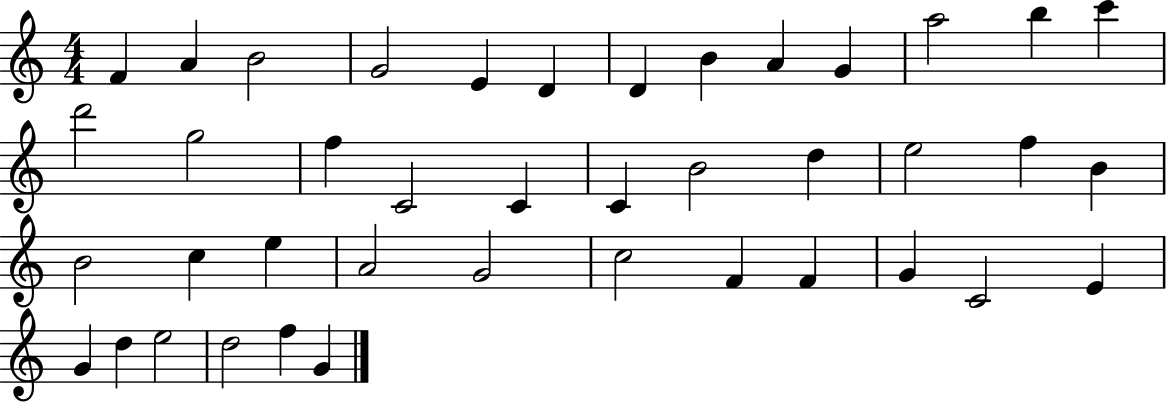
{
  \clef treble
  \numericTimeSignature
  \time 4/4
  \key c \major
  f'4 a'4 b'2 | g'2 e'4 d'4 | d'4 b'4 a'4 g'4 | a''2 b''4 c'''4 | \break d'''2 g''2 | f''4 c'2 c'4 | c'4 b'2 d''4 | e''2 f''4 b'4 | \break b'2 c''4 e''4 | a'2 g'2 | c''2 f'4 f'4 | g'4 c'2 e'4 | \break g'4 d''4 e''2 | d''2 f''4 g'4 | \bar "|."
}